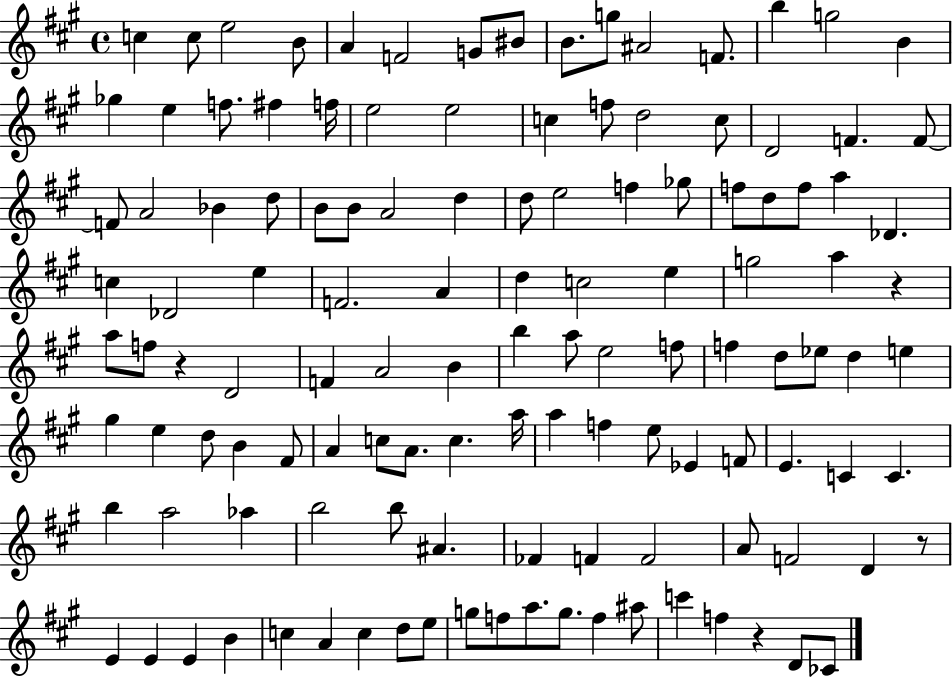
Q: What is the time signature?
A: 4/4